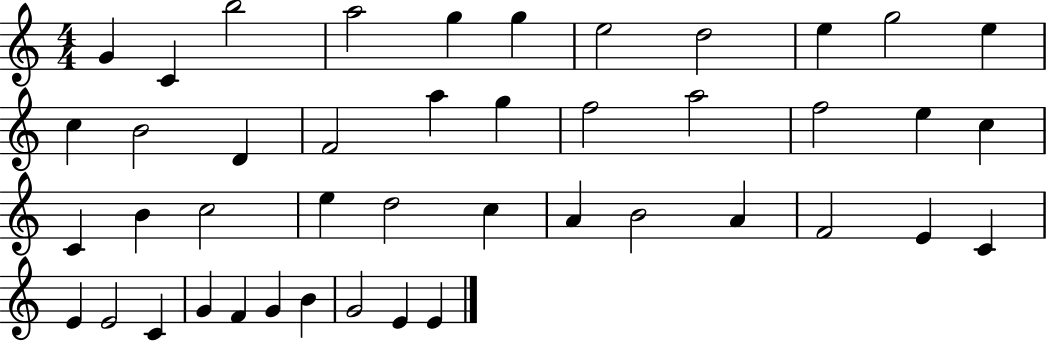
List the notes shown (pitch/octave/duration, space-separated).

G4/q C4/q B5/h A5/h G5/q G5/q E5/h D5/h E5/q G5/h E5/q C5/q B4/h D4/q F4/h A5/q G5/q F5/h A5/h F5/h E5/q C5/q C4/q B4/q C5/h E5/q D5/h C5/q A4/q B4/h A4/q F4/h E4/q C4/q E4/q E4/h C4/q G4/q F4/q G4/q B4/q G4/h E4/q E4/q